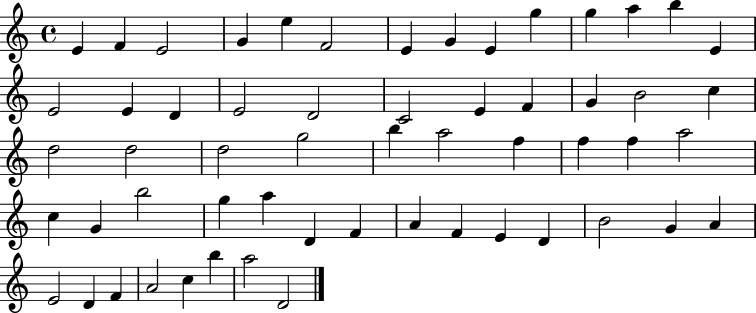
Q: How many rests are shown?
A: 0